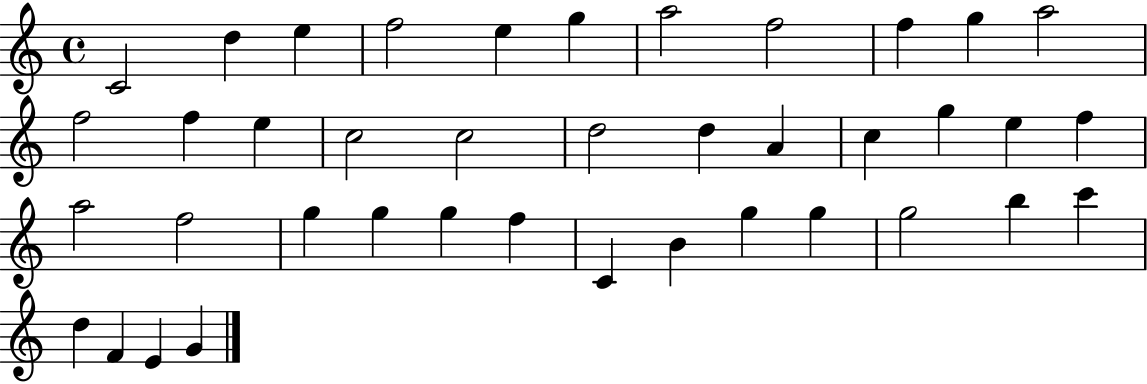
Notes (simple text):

C4/h D5/q E5/q F5/h E5/q G5/q A5/h F5/h F5/q G5/q A5/h F5/h F5/q E5/q C5/h C5/h D5/h D5/q A4/q C5/q G5/q E5/q F5/q A5/h F5/h G5/q G5/q G5/q F5/q C4/q B4/q G5/q G5/q G5/h B5/q C6/q D5/q F4/q E4/q G4/q